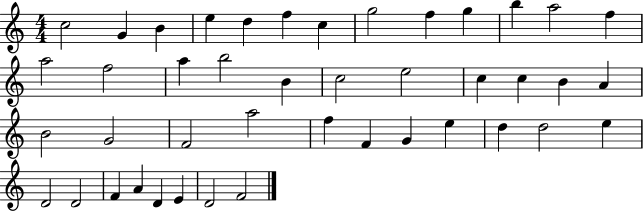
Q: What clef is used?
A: treble